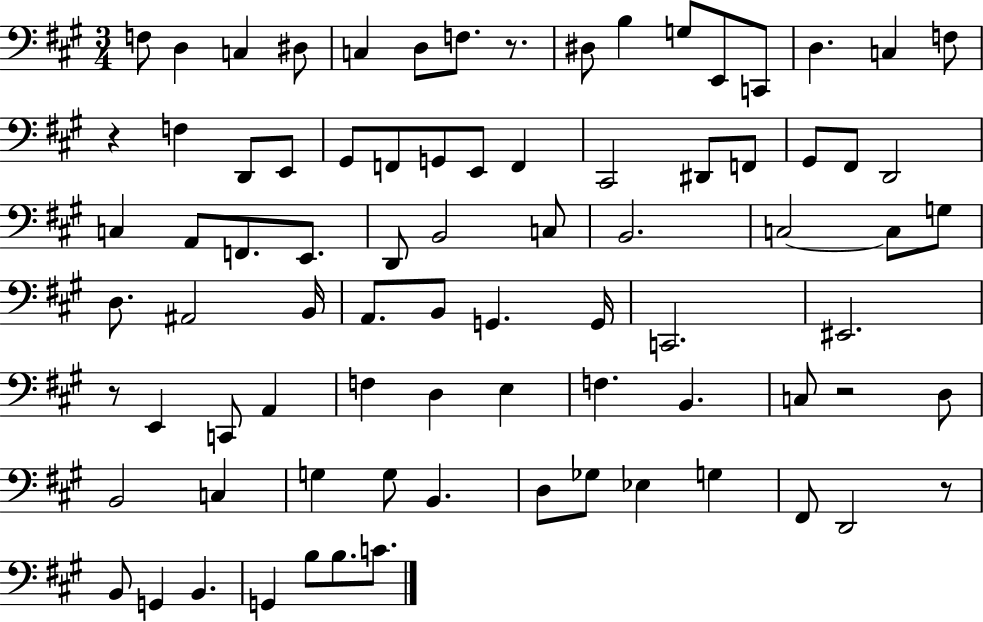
{
  \clef bass
  \numericTimeSignature
  \time 3/4
  \key a \major
  f8 d4 c4 dis8 | c4 d8 f8. r8. | dis8 b4 g8 e,8 c,8 | d4. c4 f8 | \break r4 f4 d,8 e,8 | gis,8 f,8 g,8 e,8 f,4 | cis,2 dis,8 f,8 | gis,8 fis,8 d,2 | \break c4 a,8 f,8. e,8. | d,8 b,2 c8 | b,2. | c2~ c8 g8 | \break d8. ais,2 b,16 | a,8. b,8 g,4. g,16 | c,2. | eis,2. | \break r8 e,4 c,8 a,4 | f4 d4 e4 | f4. b,4. | c8 r2 d8 | \break b,2 c4 | g4 g8 b,4. | d8 ges8 ees4 g4 | fis,8 d,2 r8 | \break b,8 g,4 b,4. | g,4 b8 b8. c'8. | \bar "|."
}